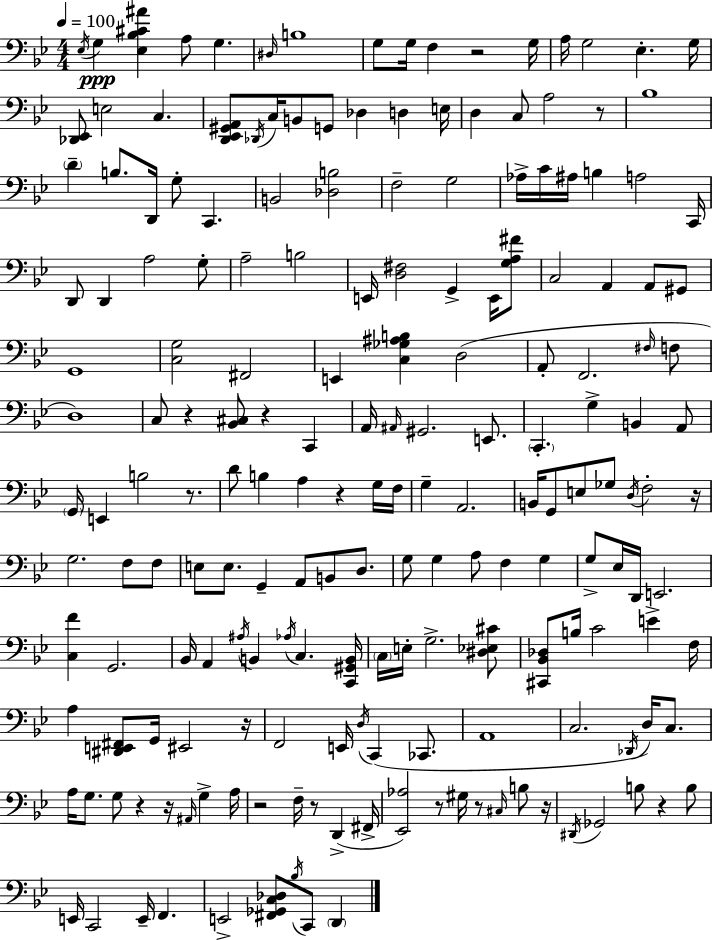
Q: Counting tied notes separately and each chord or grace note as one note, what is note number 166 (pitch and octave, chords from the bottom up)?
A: E2